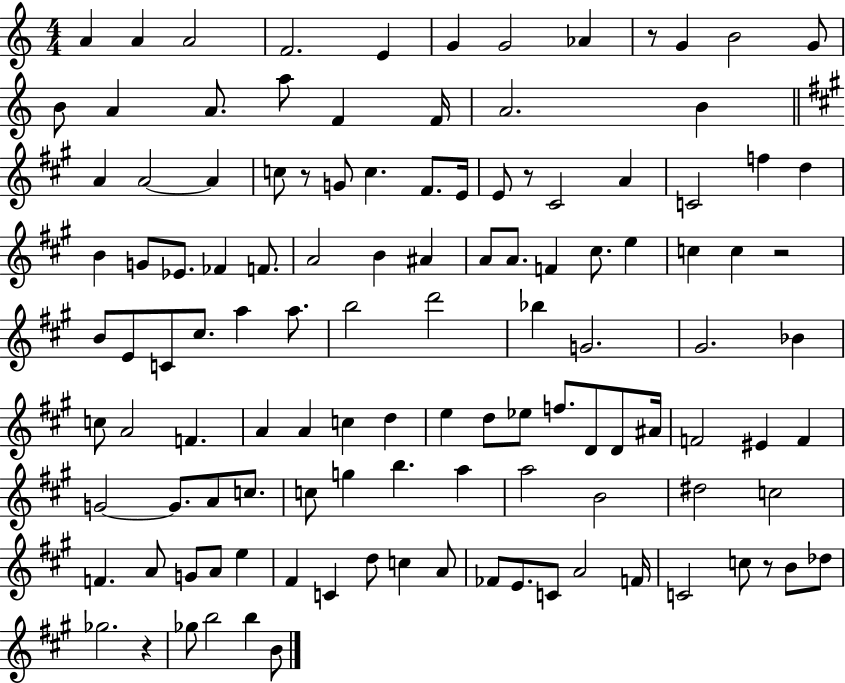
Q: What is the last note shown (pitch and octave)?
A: B4